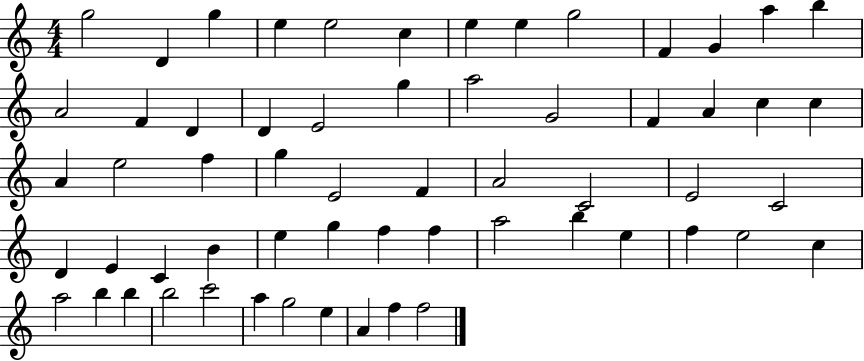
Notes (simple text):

G5/h D4/q G5/q E5/q E5/h C5/q E5/q E5/q G5/h F4/q G4/q A5/q B5/q A4/h F4/q D4/q D4/q E4/h G5/q A5/h G4/h F4/q A4/q C5/q C5/q A4/q E5/h F5/q G5/q E4/h F4/q A4/h C4/h E4/h C4/h D4/q E4/q C4/q B4/q E5/q G5/q F5/q F5/q A5/h B5/q E5/q F5/q E5/h C5/q A5/h B5/q B5/q B5/h C6/h A5/q G5/h E5/q A4/q F5/q F5/h